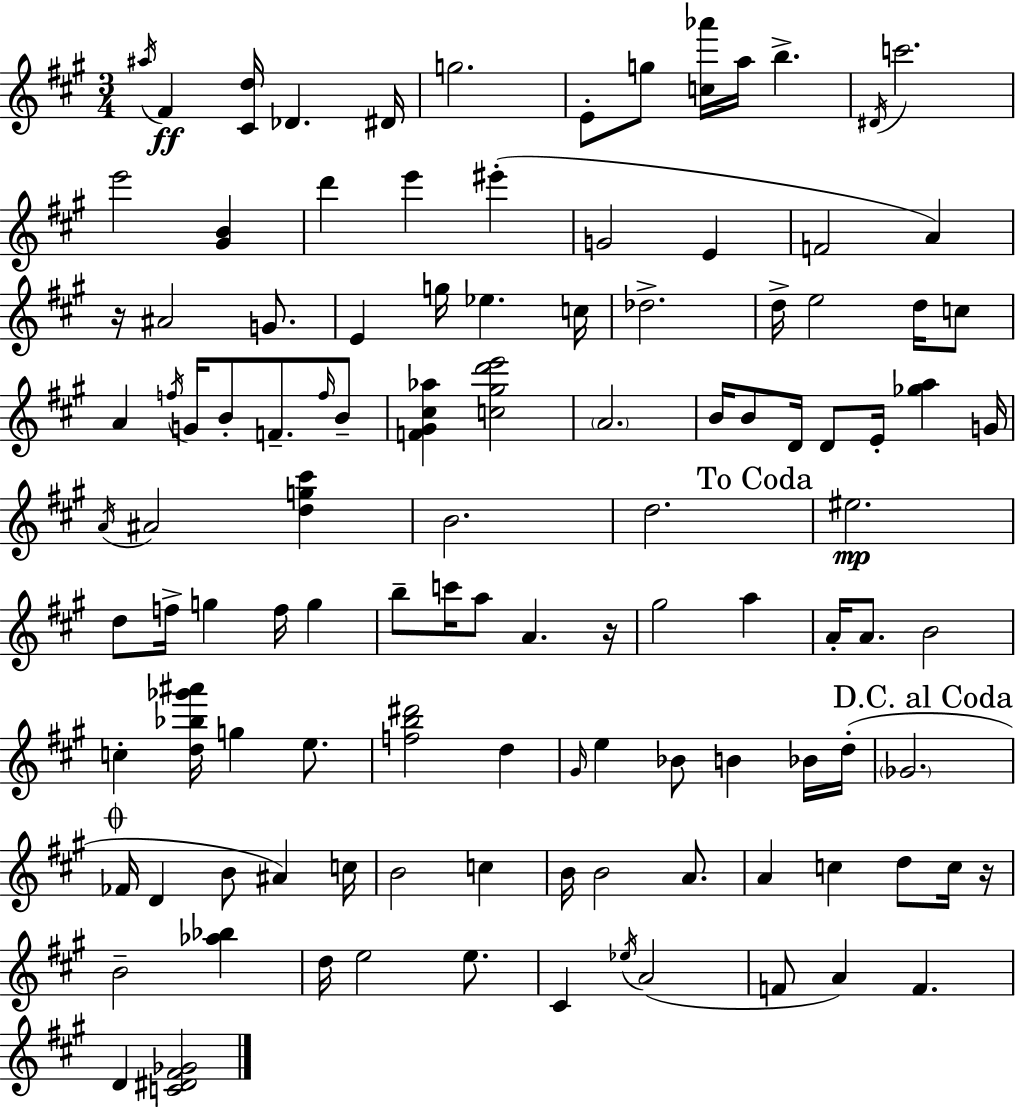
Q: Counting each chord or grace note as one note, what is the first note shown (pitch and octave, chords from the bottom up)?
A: A#5